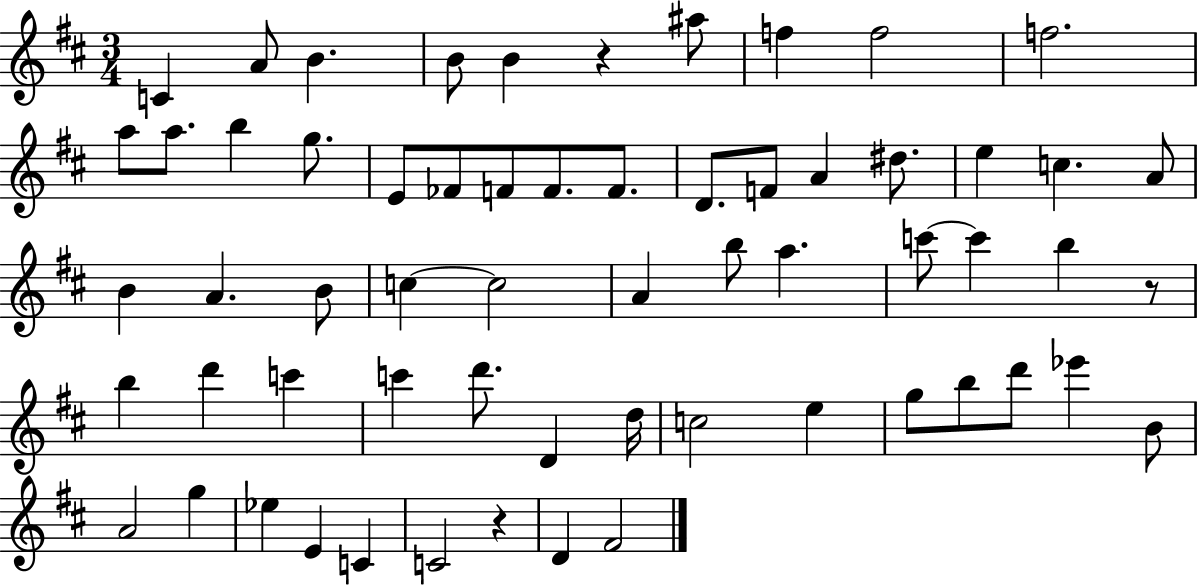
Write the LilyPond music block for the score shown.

{
  \clef treble
  \numericTimeSignature
  \time 3/4
  \key d \major
  c'4 a'8 b'4. | b'8 b'4 r4 ais''8 | f''4 f''2 | f''2. | \break a''8 a''8. b''4 g''8. | e'8 fes'8 f'8 f'8. f'8. | d'8. f'8 a'4 dis''8. | e''4 c''4. a'8 | \break b'4 a'4. b'8 | c''4~ c''2 | a'4 b''8 a''4. | c'''8~ c'''4 b''4 r8 | \break b''4 d'''4 c'''4 | c'''4 d'''8. d'4 d''16 | c''2 e''4 | g''8 b''8 d'''8 ees'''4 b'8 | \break a'2 g''4 | ees''4 e'4 c'4 | c'2 r4 | d'4 fis'2 | \break \bar "|."
}